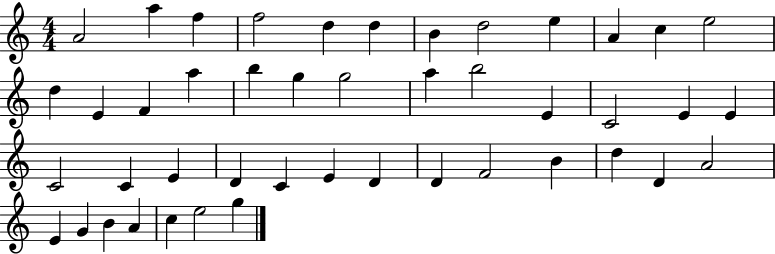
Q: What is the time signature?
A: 4/4